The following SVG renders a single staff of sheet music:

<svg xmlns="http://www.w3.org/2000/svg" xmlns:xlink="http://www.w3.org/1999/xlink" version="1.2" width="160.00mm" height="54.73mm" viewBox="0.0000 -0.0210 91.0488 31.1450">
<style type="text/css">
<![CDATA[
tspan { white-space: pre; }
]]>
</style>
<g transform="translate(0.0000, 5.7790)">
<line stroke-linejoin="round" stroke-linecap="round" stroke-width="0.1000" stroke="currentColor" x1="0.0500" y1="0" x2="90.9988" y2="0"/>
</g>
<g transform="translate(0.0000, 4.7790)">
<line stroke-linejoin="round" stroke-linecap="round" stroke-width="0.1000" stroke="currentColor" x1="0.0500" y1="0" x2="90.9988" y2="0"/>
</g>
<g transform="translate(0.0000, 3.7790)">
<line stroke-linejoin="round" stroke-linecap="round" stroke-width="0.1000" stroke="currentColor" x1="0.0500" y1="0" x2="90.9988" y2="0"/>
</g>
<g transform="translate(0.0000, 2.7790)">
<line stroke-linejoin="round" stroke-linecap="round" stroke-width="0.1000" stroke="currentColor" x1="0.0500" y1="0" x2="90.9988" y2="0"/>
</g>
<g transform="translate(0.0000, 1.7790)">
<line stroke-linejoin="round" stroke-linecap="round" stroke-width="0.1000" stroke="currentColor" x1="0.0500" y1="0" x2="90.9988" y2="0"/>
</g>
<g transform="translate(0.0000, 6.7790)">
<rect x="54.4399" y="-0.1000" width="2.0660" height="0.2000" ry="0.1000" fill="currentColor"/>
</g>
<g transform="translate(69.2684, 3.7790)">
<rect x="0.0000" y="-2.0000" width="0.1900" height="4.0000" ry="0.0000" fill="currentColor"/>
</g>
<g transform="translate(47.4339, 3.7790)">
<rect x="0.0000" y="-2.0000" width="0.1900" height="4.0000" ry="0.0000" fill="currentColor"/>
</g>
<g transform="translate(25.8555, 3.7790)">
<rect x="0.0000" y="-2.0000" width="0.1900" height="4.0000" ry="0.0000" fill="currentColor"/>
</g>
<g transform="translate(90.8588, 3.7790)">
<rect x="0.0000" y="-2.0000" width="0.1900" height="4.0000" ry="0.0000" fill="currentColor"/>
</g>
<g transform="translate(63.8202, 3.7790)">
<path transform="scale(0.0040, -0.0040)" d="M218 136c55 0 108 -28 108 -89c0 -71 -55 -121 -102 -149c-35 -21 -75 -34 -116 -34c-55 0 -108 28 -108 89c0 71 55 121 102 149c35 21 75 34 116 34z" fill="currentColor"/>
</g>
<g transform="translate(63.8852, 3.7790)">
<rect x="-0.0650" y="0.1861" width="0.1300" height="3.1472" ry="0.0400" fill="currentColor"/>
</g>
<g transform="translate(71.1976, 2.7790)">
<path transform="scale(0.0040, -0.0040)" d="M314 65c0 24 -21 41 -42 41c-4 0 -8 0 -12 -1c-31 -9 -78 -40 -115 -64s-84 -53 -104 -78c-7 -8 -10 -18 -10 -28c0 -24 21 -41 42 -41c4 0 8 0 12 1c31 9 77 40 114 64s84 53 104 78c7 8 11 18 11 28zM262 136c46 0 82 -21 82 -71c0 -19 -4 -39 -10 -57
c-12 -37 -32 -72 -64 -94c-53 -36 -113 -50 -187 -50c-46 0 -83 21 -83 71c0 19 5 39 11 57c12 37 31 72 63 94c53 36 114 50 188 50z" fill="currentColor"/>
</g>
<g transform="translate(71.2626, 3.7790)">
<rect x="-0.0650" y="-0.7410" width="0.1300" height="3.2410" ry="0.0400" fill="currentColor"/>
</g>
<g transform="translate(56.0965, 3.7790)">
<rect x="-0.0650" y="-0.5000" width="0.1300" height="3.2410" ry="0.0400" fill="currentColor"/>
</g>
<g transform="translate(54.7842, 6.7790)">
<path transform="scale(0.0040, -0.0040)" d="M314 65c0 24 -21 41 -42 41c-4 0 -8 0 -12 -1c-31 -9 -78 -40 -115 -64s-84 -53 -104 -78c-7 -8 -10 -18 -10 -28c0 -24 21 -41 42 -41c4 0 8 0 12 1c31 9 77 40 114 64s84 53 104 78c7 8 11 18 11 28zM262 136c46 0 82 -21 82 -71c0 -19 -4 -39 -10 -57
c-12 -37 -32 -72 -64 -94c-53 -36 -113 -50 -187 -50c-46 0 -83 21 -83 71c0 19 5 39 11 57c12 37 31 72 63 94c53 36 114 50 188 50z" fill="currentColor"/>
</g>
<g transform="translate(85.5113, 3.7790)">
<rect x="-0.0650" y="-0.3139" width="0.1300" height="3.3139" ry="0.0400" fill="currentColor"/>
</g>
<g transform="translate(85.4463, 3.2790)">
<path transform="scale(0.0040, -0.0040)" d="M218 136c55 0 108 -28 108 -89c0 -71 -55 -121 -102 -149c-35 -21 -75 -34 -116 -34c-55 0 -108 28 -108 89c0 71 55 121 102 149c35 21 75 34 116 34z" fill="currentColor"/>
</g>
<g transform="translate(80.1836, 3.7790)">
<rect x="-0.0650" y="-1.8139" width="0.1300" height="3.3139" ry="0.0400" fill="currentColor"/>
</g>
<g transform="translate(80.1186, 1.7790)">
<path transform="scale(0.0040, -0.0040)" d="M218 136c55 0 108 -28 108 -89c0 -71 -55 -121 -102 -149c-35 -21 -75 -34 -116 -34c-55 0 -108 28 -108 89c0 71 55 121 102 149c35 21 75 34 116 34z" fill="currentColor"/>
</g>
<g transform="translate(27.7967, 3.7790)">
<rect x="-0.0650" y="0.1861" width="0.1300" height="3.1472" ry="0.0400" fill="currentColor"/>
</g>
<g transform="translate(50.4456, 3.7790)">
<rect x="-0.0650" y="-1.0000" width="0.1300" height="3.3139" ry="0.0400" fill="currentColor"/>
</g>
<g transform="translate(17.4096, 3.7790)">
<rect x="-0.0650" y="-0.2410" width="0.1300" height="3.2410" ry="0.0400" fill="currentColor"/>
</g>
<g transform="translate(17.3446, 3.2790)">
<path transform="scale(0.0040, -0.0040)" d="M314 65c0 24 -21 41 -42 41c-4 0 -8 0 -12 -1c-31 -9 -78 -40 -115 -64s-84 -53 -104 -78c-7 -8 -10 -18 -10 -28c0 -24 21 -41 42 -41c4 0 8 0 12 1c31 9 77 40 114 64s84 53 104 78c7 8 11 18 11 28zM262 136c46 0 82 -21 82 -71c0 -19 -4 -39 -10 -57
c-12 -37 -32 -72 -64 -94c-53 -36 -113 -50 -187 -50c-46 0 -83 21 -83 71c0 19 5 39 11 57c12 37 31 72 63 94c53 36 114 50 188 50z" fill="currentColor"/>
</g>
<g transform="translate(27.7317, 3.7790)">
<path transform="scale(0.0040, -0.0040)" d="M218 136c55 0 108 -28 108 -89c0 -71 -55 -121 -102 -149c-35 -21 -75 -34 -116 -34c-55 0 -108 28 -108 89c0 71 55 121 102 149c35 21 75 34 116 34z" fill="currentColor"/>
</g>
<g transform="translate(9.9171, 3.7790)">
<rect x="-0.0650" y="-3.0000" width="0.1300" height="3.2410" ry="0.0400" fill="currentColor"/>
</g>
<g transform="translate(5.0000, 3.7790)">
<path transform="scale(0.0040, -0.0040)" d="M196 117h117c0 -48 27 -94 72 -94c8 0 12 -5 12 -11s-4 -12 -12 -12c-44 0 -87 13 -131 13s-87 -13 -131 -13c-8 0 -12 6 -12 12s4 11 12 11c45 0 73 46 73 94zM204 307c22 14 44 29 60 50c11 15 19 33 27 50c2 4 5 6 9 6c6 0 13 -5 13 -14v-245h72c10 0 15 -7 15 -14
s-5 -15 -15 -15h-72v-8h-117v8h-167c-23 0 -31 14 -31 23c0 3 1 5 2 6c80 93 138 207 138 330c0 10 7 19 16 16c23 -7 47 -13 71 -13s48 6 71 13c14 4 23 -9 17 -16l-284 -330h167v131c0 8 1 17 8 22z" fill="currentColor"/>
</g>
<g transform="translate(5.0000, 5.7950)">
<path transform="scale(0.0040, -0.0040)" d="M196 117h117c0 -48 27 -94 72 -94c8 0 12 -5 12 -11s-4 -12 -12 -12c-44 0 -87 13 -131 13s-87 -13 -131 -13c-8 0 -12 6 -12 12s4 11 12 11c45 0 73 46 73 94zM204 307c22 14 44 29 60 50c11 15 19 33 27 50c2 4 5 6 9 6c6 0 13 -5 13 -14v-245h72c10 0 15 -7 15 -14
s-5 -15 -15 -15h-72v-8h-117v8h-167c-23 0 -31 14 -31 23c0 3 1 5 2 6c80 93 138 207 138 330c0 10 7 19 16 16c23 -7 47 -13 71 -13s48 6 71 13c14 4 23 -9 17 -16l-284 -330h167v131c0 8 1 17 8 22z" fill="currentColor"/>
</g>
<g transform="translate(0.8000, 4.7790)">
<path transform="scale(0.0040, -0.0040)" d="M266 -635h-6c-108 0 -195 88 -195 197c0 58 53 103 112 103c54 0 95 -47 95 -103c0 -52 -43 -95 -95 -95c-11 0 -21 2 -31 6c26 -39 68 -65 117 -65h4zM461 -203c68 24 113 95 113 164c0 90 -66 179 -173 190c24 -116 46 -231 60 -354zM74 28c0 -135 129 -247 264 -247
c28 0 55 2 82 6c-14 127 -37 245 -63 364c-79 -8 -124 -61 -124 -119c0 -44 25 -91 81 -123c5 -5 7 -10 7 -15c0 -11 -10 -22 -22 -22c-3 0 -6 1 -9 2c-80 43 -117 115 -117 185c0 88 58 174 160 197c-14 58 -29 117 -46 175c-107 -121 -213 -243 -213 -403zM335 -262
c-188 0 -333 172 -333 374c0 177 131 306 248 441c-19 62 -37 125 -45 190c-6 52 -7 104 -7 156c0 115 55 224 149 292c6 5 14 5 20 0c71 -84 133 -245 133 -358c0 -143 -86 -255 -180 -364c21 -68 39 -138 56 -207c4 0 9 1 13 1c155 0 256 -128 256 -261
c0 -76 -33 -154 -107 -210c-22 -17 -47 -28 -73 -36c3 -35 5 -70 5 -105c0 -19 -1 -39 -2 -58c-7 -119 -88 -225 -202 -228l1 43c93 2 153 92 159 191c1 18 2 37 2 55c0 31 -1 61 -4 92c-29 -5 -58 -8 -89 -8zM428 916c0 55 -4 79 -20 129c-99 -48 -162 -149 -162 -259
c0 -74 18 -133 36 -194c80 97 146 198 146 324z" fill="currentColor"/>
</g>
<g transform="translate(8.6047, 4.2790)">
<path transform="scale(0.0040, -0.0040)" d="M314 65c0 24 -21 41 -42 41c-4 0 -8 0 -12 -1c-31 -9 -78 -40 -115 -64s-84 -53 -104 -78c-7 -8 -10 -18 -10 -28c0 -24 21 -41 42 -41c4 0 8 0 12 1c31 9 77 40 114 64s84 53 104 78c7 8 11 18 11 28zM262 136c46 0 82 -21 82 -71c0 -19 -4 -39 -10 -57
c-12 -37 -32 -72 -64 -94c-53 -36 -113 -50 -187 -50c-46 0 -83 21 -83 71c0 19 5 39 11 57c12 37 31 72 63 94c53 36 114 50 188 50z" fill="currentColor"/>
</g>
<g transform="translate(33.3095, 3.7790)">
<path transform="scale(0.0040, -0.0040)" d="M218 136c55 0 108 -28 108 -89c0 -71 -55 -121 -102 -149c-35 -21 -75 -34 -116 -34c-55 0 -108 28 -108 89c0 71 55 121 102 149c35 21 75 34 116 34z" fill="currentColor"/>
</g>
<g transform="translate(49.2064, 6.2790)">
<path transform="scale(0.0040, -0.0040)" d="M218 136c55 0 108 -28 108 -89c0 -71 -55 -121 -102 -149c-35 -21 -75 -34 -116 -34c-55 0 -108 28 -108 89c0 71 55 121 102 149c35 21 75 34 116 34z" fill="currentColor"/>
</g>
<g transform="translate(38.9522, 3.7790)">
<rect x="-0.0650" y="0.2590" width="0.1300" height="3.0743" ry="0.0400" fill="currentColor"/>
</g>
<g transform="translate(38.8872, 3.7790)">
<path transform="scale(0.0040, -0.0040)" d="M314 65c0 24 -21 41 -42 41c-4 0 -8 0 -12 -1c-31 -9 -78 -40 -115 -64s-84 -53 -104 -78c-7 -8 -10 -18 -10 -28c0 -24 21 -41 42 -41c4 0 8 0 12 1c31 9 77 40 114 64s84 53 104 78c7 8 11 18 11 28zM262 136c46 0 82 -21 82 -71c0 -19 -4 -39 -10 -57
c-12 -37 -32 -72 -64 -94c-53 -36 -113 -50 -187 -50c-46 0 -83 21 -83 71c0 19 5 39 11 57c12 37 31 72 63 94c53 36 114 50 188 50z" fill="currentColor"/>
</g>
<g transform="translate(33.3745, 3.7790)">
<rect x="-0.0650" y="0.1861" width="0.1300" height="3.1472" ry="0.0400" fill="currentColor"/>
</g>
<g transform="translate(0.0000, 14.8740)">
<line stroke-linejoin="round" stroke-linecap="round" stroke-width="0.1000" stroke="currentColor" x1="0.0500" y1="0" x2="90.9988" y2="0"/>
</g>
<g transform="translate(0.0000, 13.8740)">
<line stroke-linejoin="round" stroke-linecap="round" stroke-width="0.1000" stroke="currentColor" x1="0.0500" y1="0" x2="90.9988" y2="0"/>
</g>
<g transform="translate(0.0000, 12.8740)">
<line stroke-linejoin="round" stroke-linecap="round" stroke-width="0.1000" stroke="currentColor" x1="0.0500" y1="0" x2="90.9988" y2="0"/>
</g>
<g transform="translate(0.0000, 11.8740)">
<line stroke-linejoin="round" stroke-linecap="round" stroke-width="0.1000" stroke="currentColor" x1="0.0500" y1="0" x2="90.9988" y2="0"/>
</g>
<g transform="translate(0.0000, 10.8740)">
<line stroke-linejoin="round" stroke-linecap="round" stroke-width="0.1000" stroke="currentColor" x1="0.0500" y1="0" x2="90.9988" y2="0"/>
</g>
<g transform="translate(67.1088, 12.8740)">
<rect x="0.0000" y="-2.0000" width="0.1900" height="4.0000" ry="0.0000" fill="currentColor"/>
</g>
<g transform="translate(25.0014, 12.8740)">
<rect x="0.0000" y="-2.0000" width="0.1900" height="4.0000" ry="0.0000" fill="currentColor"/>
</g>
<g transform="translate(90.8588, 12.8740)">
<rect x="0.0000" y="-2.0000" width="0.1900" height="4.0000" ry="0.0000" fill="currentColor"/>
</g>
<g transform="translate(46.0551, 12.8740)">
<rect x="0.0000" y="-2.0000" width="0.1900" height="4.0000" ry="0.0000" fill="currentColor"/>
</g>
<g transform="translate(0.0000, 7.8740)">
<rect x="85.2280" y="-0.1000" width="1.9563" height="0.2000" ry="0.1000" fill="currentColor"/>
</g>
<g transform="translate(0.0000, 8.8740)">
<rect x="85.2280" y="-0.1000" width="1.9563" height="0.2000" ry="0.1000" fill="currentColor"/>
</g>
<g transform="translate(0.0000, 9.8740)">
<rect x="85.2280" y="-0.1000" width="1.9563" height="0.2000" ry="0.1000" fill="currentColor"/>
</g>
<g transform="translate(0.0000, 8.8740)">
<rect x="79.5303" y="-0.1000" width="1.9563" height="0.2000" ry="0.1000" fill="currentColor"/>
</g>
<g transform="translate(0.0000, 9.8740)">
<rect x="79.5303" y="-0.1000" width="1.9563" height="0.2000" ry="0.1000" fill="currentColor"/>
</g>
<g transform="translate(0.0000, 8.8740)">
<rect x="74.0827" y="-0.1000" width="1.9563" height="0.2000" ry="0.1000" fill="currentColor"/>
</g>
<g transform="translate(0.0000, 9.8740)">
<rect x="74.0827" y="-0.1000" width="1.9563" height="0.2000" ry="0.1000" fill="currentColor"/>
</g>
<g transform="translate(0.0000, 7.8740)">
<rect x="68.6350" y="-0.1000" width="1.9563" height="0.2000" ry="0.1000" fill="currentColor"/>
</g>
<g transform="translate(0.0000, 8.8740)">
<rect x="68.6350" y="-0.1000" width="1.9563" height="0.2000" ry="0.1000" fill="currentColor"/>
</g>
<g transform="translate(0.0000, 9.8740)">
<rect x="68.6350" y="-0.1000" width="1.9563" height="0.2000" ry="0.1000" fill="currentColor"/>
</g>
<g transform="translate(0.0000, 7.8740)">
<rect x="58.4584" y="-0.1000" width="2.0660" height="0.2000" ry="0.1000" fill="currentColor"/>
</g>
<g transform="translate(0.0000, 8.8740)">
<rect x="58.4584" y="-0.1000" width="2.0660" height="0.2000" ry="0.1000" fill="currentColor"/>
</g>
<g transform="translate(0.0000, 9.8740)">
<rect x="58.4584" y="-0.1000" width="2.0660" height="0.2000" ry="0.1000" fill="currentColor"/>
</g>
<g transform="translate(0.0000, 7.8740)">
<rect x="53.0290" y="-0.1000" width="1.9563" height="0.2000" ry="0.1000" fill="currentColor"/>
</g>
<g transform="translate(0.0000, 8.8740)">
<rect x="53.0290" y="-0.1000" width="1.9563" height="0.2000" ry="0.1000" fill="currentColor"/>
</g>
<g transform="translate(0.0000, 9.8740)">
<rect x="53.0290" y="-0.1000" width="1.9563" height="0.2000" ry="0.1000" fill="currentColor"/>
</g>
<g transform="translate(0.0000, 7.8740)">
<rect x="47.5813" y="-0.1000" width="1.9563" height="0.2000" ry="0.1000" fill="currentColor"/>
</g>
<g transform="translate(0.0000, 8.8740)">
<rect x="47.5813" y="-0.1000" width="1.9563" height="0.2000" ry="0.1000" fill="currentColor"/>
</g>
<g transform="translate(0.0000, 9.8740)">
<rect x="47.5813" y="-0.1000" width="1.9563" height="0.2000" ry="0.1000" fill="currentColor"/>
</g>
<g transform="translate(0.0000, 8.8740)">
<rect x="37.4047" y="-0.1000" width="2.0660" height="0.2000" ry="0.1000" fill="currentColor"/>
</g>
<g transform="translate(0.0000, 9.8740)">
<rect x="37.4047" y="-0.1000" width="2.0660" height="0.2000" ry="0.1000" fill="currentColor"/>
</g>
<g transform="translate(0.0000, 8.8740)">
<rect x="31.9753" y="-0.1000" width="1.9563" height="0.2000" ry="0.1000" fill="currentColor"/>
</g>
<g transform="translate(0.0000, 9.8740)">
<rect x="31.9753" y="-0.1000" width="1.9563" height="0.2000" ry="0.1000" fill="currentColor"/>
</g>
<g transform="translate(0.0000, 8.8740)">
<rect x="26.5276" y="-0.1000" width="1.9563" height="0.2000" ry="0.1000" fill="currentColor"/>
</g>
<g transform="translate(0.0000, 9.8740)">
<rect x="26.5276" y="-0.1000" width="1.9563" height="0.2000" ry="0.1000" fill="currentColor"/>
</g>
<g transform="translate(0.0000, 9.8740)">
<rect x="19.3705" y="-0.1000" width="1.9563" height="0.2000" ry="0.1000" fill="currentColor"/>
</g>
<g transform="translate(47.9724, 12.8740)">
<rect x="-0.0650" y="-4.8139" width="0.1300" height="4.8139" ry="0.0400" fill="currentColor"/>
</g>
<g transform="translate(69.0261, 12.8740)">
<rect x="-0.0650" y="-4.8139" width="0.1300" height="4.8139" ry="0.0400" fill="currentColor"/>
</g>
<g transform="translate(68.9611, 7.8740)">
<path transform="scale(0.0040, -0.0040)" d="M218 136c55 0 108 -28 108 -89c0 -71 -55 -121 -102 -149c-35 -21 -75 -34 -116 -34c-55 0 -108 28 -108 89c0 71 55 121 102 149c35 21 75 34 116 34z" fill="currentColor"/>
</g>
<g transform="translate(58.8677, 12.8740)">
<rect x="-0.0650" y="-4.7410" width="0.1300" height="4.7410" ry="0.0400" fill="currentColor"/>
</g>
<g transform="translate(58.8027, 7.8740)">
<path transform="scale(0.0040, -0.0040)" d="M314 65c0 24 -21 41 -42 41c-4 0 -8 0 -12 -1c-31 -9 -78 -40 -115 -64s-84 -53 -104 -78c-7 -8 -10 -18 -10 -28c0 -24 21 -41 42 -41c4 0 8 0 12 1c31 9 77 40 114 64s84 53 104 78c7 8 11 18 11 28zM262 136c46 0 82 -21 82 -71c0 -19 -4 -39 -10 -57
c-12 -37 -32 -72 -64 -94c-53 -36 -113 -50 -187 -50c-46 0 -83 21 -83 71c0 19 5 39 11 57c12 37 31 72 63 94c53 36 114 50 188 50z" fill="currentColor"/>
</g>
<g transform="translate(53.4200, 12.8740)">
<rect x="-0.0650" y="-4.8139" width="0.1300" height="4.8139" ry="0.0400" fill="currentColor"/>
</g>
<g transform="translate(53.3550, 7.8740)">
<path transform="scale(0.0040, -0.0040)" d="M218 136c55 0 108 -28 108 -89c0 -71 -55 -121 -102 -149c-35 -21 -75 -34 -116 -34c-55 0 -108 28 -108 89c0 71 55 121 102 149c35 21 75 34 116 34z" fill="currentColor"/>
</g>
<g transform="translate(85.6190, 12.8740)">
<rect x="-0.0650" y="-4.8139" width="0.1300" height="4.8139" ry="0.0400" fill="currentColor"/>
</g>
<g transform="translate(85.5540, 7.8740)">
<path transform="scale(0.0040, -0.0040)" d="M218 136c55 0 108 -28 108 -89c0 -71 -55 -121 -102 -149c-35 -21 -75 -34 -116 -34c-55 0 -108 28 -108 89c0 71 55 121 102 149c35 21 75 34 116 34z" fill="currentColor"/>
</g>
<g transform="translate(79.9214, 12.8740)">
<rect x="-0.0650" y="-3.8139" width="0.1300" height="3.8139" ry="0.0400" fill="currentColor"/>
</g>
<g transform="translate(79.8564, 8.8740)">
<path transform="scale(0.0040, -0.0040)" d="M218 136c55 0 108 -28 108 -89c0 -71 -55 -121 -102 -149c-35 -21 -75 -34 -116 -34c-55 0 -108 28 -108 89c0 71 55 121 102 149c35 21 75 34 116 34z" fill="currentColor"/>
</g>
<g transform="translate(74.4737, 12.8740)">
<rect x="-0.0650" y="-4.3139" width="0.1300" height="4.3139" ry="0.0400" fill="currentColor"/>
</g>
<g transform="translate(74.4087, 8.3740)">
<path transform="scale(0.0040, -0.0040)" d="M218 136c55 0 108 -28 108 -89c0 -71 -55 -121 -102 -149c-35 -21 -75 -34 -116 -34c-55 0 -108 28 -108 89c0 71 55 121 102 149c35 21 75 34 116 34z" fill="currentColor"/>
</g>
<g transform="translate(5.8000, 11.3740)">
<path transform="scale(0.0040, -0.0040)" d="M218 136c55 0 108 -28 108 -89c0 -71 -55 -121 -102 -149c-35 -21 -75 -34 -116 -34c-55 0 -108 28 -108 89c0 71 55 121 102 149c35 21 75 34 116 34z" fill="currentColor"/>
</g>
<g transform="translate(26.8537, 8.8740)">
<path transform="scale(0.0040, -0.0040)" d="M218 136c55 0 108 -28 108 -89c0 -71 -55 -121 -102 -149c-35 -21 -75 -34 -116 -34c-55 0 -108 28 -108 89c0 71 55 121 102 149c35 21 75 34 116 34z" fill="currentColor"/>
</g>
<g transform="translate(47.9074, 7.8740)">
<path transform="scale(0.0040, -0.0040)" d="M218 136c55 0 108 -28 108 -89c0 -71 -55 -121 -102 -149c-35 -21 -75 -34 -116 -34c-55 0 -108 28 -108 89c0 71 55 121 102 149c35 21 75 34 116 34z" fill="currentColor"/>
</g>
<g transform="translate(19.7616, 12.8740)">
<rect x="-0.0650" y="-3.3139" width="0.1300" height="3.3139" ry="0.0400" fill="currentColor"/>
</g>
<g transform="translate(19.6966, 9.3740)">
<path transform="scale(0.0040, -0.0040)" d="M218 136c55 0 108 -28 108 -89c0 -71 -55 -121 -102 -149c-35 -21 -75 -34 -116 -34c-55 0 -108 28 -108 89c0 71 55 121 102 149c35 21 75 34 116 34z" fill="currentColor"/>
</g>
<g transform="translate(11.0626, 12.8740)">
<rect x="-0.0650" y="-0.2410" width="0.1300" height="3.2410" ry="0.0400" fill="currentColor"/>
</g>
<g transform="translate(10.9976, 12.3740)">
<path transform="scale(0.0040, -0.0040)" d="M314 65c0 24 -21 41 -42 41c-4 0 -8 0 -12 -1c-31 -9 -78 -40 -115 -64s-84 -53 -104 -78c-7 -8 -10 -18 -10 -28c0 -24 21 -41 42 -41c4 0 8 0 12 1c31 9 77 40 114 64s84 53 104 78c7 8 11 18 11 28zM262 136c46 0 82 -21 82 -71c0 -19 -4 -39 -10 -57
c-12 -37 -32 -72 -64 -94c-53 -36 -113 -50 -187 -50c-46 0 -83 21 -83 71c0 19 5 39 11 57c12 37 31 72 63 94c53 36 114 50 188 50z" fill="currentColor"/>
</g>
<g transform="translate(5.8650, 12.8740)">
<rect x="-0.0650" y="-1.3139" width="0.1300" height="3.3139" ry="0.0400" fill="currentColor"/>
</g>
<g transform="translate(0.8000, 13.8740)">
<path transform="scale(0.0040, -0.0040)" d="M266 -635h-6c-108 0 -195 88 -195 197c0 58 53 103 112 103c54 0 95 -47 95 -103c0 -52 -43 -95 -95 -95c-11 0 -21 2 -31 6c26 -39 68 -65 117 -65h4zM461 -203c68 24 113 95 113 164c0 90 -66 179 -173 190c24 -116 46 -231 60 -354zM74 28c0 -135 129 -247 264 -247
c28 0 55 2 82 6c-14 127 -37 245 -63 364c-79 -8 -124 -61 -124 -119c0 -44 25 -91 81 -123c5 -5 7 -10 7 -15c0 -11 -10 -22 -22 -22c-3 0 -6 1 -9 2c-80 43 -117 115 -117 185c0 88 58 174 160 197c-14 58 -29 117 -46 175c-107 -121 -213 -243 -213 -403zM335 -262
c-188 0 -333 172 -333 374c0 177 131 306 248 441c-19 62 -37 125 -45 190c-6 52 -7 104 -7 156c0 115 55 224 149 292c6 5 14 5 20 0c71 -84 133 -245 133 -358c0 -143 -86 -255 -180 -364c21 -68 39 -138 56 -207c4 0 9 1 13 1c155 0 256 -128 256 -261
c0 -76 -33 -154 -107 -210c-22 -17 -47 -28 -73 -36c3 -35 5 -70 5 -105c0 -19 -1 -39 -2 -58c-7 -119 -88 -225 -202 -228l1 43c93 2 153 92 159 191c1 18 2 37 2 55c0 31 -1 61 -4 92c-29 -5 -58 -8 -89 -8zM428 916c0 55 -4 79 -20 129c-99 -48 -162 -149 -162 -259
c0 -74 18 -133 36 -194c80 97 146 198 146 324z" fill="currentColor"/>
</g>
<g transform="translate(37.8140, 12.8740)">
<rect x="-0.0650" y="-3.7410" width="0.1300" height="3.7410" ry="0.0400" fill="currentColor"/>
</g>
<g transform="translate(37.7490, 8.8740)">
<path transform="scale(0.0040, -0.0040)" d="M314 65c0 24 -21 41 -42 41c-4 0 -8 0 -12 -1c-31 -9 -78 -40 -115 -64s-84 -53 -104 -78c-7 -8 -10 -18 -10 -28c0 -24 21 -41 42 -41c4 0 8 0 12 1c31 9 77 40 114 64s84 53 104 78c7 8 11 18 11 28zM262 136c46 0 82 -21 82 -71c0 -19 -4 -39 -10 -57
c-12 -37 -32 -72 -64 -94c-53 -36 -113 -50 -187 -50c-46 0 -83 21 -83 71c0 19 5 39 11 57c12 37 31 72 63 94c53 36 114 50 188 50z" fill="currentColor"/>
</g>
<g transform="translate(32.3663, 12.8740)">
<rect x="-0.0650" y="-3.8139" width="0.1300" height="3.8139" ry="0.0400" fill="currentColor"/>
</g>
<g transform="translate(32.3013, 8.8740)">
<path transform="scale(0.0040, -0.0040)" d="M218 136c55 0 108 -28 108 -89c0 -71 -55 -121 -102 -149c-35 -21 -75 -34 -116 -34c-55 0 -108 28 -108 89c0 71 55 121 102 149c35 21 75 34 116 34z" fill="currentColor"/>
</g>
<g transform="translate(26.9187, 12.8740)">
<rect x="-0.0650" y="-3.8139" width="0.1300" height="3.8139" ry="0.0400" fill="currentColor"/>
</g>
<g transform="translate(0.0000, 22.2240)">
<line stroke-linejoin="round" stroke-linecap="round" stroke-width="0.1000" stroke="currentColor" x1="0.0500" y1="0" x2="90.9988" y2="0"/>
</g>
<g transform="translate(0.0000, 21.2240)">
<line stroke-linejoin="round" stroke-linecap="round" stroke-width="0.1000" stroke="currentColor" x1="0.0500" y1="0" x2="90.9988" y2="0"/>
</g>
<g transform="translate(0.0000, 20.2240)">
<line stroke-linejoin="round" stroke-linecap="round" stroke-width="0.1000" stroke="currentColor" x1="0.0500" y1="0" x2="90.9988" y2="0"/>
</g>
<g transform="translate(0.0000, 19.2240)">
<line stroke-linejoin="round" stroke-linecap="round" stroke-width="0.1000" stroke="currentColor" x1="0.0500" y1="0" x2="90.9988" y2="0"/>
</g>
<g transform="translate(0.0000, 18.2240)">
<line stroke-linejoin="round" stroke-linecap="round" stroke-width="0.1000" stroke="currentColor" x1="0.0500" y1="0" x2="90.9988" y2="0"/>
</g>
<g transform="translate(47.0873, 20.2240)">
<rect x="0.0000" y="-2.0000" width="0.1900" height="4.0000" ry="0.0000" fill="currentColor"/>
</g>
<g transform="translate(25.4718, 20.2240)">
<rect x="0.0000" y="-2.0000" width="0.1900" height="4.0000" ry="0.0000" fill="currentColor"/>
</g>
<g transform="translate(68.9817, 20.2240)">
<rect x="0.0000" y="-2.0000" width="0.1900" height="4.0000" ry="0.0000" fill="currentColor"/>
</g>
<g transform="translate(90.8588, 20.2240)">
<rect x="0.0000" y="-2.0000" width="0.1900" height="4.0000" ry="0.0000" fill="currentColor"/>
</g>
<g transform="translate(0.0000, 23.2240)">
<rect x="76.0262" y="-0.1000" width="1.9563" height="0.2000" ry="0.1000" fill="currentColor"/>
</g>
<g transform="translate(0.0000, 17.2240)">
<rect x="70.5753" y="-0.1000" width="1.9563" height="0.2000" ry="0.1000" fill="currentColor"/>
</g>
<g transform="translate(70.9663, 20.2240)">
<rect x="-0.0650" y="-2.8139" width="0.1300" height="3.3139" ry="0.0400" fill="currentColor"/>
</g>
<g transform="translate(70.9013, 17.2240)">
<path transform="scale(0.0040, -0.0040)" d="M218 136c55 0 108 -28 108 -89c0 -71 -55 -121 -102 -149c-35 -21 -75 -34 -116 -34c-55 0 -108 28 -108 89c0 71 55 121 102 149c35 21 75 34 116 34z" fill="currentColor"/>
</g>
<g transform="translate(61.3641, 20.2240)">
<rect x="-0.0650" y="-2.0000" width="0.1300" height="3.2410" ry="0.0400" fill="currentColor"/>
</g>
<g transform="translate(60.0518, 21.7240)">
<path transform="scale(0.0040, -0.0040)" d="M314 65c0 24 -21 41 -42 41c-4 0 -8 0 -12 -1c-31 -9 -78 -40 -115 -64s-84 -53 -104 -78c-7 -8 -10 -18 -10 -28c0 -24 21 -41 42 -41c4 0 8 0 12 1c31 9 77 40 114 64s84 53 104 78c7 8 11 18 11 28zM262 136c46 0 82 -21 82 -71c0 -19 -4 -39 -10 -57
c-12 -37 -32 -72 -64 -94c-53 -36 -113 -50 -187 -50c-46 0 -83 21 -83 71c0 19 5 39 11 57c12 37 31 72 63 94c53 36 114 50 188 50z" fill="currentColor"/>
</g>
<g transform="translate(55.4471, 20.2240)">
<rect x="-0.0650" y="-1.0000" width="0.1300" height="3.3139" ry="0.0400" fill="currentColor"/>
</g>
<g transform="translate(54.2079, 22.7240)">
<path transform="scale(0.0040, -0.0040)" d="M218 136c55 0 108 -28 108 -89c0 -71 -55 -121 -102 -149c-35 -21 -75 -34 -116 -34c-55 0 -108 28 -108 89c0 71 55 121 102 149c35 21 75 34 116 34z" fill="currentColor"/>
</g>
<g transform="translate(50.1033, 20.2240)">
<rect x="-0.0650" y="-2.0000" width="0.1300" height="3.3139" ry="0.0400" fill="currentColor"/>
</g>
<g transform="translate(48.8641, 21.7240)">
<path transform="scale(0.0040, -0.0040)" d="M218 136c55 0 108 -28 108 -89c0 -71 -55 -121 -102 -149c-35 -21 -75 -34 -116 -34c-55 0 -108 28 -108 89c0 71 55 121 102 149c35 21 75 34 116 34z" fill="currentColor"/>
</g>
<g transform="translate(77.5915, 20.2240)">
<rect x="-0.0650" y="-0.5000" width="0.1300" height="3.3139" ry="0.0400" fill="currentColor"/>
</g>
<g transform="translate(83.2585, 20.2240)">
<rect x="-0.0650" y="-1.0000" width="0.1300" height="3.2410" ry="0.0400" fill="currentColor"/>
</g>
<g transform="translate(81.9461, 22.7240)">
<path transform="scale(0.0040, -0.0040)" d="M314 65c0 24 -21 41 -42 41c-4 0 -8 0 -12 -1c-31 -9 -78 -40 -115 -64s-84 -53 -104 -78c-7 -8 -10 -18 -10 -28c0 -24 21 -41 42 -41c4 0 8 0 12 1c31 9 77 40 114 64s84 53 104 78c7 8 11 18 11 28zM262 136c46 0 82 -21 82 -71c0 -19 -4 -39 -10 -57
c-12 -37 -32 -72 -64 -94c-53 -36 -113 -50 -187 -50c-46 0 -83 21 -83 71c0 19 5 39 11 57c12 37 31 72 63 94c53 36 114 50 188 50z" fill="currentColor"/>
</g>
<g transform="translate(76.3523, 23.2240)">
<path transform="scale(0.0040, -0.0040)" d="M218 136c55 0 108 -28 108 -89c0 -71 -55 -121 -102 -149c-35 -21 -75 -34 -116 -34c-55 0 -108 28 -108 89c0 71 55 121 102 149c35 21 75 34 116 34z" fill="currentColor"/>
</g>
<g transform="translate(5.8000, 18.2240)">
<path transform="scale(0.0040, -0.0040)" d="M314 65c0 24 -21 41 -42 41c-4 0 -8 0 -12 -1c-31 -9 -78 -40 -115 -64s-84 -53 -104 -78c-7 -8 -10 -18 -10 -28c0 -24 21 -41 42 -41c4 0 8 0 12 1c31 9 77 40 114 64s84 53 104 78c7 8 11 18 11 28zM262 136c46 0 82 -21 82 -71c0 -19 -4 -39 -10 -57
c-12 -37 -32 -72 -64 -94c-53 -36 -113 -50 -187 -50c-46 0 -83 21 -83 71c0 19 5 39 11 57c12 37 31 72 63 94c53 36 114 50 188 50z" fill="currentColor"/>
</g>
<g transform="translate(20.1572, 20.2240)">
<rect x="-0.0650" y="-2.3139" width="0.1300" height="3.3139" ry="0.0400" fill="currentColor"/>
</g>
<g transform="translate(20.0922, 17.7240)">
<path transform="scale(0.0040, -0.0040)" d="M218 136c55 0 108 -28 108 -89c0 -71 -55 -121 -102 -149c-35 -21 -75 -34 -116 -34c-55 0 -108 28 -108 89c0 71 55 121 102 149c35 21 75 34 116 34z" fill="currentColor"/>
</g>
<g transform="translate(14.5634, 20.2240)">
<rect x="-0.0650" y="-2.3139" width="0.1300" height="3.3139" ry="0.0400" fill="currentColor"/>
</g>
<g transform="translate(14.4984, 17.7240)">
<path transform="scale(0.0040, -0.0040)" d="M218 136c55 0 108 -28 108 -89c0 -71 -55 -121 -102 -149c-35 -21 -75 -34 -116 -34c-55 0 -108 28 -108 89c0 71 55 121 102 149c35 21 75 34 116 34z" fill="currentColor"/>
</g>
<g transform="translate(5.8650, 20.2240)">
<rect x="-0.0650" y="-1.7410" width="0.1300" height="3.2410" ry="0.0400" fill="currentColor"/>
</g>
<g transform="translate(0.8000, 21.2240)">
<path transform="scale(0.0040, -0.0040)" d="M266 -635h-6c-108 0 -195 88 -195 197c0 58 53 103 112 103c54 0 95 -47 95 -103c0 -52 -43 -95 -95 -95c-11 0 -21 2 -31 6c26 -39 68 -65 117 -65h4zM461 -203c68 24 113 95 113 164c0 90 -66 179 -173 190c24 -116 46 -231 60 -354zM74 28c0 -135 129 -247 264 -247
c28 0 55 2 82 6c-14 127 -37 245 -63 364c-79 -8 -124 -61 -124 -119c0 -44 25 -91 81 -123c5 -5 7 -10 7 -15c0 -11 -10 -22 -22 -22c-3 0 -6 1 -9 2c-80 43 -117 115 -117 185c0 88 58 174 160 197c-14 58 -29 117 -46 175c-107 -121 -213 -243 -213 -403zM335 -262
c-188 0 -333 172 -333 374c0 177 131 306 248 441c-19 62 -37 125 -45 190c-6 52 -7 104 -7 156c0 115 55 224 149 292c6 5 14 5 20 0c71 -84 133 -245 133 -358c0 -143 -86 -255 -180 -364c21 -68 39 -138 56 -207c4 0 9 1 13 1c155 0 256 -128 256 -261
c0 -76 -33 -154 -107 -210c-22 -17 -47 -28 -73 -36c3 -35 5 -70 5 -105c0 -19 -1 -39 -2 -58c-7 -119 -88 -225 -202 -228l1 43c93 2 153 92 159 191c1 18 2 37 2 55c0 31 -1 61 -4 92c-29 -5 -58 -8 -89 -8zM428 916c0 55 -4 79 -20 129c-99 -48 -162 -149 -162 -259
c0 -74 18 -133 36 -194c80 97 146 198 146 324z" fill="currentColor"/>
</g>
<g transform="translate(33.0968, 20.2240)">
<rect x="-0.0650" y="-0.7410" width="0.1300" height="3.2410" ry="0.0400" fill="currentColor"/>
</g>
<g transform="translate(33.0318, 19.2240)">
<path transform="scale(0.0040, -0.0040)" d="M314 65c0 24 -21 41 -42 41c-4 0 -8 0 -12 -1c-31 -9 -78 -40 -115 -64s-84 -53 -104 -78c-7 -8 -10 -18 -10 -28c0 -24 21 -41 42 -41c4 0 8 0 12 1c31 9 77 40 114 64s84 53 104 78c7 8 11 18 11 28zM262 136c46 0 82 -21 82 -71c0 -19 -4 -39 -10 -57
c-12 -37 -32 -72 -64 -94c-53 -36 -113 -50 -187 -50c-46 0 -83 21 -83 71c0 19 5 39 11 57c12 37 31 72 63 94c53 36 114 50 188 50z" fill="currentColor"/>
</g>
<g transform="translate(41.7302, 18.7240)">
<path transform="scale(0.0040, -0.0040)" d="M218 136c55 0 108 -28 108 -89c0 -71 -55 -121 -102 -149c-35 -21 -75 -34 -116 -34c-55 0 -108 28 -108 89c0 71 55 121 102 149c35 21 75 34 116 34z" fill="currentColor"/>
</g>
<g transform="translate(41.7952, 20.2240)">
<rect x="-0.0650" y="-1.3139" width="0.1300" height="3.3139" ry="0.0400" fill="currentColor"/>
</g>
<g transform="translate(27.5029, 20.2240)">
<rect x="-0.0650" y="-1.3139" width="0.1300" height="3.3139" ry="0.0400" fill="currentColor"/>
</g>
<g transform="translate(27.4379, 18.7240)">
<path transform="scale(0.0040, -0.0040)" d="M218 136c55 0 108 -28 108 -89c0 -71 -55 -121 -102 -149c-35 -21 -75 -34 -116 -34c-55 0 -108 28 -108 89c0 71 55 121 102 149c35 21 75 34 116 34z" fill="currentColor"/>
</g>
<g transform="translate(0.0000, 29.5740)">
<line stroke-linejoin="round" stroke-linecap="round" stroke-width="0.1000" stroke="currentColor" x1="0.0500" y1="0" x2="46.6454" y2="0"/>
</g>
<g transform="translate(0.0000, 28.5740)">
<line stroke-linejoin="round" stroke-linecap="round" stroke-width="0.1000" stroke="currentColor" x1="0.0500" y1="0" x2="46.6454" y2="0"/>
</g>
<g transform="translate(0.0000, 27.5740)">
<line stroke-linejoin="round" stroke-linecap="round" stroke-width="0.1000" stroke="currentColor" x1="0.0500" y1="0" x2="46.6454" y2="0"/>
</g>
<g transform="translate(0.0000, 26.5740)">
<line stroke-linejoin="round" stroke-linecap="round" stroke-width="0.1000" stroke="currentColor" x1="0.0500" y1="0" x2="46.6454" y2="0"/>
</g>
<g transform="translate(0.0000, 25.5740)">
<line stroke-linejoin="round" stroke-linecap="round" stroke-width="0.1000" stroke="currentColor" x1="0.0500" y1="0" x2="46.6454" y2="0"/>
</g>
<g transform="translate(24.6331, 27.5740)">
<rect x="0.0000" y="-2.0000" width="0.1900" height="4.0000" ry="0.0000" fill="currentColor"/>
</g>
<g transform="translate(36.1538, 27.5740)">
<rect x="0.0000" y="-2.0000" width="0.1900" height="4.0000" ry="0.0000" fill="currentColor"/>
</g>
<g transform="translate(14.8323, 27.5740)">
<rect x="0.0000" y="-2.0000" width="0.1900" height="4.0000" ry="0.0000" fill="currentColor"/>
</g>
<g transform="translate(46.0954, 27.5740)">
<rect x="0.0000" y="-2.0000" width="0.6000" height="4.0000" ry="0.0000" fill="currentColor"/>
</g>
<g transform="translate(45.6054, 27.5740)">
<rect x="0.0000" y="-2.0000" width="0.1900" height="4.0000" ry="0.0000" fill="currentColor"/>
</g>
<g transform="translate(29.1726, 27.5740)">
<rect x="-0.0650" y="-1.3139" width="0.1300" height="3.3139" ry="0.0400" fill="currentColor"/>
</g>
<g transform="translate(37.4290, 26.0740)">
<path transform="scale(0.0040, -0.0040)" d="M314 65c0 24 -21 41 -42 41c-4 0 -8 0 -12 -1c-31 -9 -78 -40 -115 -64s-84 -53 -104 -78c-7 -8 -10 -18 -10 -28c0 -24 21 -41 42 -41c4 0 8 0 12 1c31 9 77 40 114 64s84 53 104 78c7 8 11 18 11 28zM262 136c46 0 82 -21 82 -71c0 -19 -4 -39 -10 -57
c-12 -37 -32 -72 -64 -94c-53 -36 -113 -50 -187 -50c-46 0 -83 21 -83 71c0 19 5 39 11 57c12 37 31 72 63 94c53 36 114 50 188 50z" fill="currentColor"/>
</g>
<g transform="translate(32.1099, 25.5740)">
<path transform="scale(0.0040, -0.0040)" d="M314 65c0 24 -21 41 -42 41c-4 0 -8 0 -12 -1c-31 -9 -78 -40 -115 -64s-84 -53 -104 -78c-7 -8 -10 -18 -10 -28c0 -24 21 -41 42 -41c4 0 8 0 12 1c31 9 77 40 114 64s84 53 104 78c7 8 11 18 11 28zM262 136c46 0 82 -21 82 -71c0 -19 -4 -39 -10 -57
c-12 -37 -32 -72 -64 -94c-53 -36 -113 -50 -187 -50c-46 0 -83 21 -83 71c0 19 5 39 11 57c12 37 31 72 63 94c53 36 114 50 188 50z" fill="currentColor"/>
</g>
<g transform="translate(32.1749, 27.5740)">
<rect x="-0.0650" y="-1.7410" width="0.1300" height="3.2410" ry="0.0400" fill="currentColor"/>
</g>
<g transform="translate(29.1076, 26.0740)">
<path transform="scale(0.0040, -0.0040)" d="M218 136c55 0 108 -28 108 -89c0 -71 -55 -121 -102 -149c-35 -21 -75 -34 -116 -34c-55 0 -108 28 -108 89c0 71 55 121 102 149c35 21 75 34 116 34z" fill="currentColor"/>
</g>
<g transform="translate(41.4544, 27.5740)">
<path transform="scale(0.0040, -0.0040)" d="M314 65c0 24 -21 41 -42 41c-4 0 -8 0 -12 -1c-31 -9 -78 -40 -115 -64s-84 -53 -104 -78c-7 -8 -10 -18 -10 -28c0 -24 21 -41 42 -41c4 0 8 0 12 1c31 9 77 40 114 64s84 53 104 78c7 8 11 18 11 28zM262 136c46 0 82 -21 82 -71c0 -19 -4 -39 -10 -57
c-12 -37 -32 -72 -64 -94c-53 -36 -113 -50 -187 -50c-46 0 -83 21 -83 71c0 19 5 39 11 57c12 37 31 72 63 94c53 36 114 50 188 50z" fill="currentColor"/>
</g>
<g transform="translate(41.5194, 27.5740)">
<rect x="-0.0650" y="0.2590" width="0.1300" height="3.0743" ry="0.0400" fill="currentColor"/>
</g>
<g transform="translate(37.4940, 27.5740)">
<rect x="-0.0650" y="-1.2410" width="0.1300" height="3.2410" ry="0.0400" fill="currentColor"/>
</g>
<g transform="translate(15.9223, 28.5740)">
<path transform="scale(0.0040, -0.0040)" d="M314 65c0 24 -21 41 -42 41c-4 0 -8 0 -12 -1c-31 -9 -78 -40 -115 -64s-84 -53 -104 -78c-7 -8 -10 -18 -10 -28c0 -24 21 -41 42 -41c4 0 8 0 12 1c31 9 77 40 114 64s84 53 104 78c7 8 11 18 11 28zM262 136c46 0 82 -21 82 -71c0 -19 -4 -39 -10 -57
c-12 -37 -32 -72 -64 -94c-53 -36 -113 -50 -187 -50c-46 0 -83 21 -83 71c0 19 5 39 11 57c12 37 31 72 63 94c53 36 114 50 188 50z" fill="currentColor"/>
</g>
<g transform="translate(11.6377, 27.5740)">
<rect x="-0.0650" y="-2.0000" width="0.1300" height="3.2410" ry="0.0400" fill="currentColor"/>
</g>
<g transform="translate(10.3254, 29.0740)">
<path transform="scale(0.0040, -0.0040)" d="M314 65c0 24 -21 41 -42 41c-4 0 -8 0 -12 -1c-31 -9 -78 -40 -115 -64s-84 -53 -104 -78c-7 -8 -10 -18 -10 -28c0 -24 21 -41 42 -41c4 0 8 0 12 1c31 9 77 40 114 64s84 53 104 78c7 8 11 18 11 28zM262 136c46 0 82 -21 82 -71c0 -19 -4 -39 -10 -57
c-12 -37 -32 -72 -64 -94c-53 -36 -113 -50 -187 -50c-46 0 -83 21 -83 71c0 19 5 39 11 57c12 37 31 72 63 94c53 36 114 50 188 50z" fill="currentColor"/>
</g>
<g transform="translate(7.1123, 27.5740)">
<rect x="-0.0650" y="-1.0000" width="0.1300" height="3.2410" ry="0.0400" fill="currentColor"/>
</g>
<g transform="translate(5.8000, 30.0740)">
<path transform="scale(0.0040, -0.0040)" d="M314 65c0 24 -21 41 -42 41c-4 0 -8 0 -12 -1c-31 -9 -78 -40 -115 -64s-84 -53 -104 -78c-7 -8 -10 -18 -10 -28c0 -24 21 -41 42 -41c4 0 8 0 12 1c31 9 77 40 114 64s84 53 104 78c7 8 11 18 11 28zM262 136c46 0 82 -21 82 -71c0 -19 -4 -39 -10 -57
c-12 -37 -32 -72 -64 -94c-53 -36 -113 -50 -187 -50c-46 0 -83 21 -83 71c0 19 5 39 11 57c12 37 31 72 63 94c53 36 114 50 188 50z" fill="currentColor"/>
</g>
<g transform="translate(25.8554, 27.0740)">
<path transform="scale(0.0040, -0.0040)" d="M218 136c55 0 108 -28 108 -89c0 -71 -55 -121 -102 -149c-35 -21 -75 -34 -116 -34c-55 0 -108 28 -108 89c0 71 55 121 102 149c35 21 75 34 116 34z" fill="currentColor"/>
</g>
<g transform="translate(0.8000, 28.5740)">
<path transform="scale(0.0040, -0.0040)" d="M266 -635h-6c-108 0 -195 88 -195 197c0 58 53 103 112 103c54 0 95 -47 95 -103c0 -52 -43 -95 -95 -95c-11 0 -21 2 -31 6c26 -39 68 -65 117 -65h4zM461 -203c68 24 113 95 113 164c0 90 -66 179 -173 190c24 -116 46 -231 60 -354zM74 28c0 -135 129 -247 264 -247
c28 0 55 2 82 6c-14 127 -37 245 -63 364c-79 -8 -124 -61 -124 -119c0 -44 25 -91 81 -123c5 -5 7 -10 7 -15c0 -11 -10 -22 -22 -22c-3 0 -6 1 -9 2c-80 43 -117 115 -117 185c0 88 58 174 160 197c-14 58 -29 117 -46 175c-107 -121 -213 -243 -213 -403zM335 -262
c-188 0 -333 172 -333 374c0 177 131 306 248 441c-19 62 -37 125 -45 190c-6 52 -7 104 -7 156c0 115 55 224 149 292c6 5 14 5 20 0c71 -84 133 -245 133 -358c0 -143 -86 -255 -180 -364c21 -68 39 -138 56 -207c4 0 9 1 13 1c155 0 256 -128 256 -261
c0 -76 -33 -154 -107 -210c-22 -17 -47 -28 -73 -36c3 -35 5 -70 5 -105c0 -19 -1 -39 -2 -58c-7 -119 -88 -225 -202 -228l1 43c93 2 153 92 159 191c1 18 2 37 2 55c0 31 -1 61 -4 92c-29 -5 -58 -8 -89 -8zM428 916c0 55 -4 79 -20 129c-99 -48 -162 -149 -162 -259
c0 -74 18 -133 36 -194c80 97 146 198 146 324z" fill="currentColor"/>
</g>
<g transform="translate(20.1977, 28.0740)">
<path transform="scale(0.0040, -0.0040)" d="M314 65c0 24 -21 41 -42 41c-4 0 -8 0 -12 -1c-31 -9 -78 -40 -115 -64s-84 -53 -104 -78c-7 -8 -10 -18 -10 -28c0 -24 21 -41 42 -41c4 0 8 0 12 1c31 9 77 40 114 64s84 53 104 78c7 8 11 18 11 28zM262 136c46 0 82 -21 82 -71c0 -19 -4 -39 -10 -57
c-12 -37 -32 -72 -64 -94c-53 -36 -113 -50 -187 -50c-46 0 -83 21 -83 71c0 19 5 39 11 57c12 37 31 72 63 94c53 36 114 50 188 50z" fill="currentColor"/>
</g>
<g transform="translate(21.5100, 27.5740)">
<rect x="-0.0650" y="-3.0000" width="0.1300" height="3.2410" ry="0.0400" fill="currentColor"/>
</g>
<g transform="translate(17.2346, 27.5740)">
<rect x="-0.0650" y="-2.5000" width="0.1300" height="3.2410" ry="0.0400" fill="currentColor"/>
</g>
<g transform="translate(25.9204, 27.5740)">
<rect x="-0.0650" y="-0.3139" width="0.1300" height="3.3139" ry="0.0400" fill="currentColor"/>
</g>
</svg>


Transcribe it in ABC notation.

X:1
T:
M:4/4
L:1/8
K:C
A4 c4 | B2 B2 B4 | D2 C4 B2 | d4 f2 c2 |
e2 c4 b2 | c'2 c'2 c'4 | e'2 e'2 e'4 | e'2 d'2 c'2 e'2 |
f4 g2 g2 | e2 d4 e2 | F2 D2 F4 | a2 C2 D4 |
D4 F4 | G4 A4 | c2 e2 f4 | e4 B4 |]